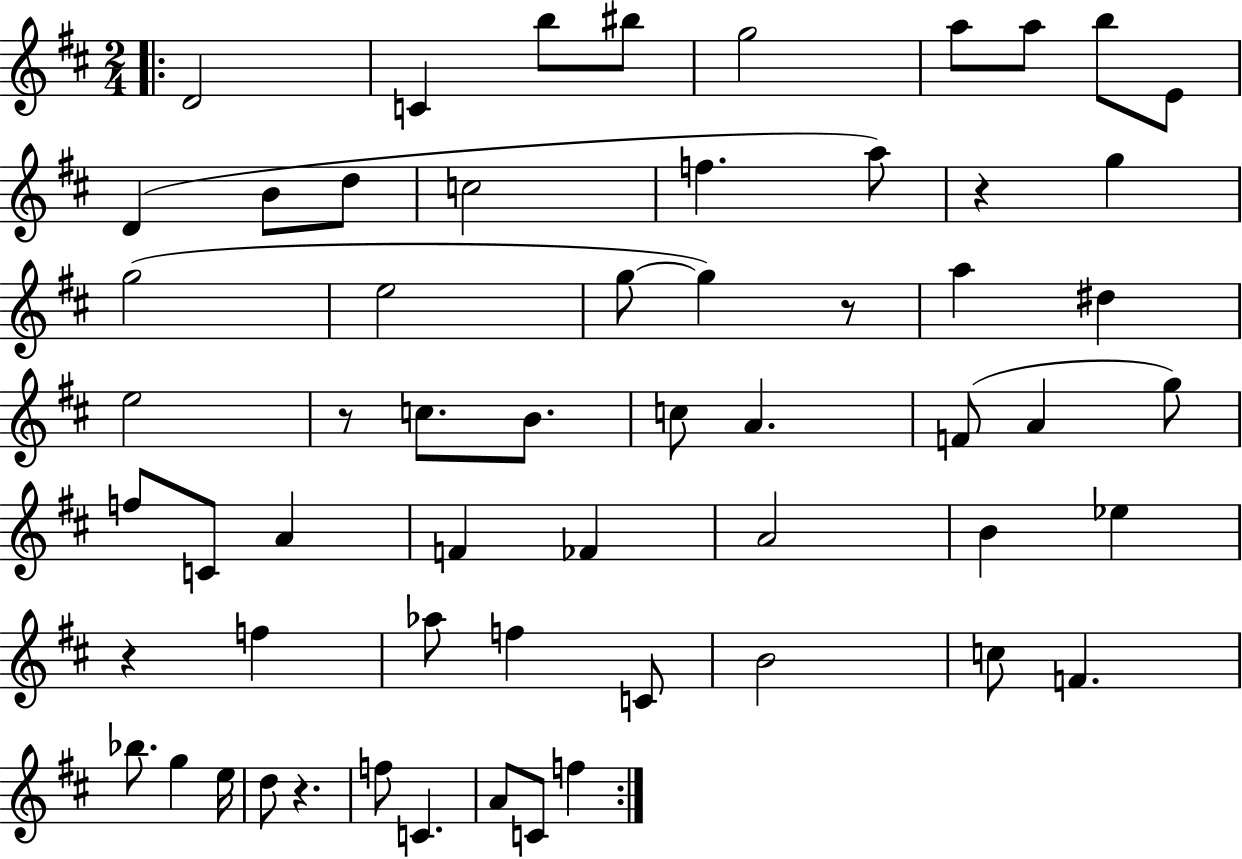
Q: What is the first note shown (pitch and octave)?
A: D4